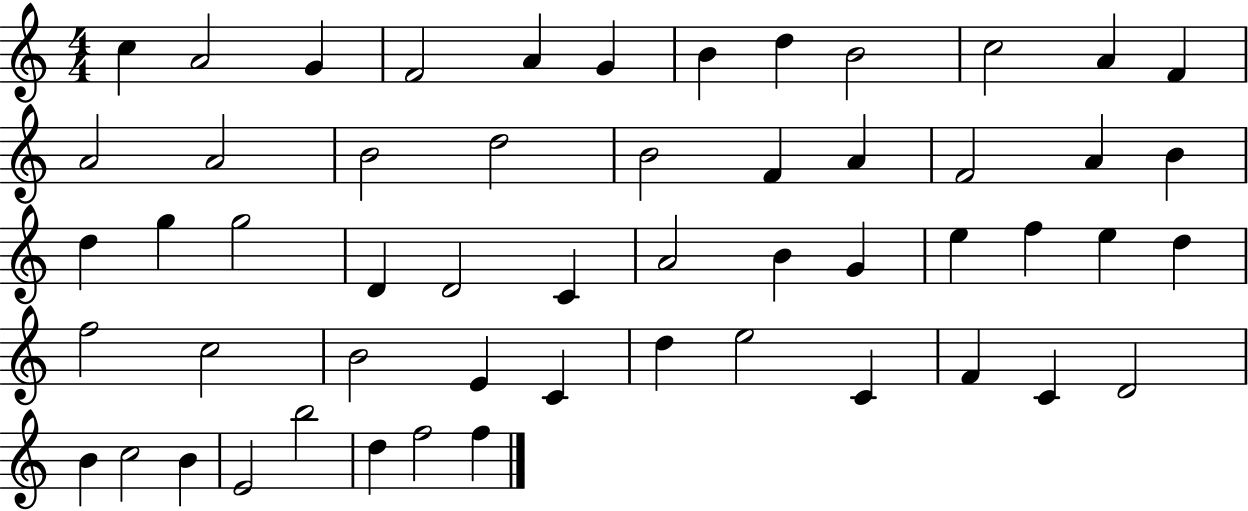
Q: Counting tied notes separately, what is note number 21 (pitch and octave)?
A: A4